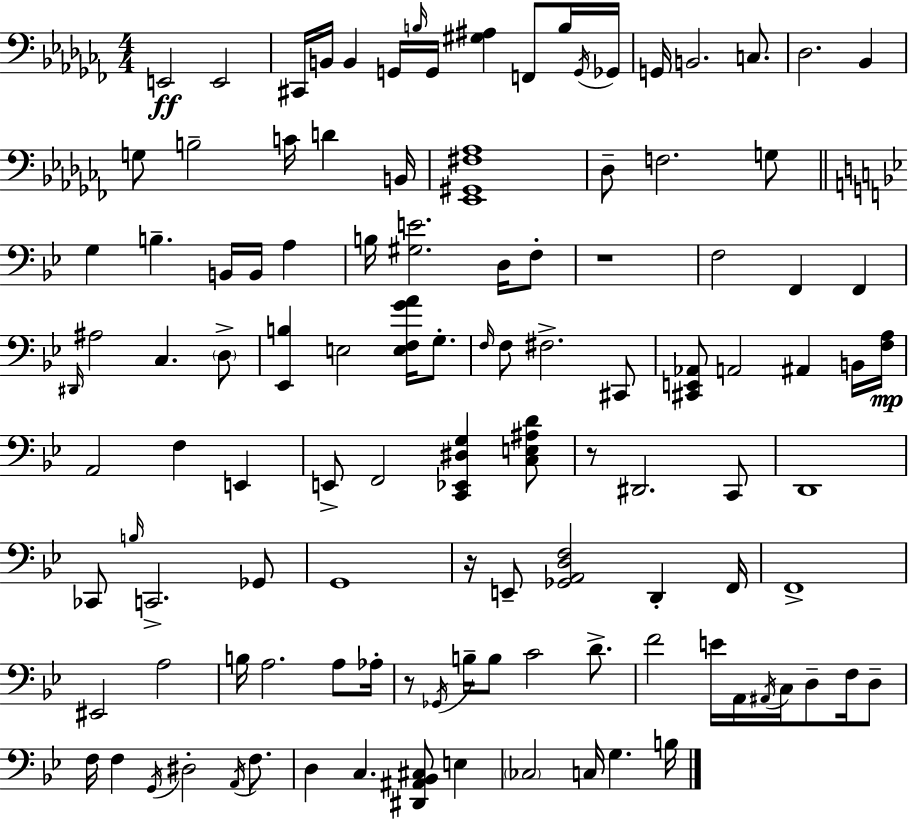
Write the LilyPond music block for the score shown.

{
  \clef bass
  \numericTimeSignature
  \time 4/4
  \key aes \minor
  e,2\ff e,2 | cis,16 b,16 b,4 g,16 \grace { b16 } g,16 <gis ais>4 f,8 b16 \acciaccatura { g,16 } ges,16 | g,16 b,2. c8. | des2. bes,4 | \break g8 b2-- c'16 d'4 b,16 | <ees, gis, fis aes>1 | des8-- f2. g8 | \bar "||" \break \key bes \major g4 b4.-- b,16 b,16 a4 | b16 <gis e'>2. d16 f8-. | r1 | f2 f,4 f,4 | \break \grace { dis,16 } ais2 c4. \parenthesize d8-> | <ees, b>4 e2 <e f g' a'>16 g8.-. | \grace { f16 } f8 fis2.-> cis,8 | <cis, e, aes,>8 a,2 ais,4 b,16 <f a>16\mp | \break a,2 f4 e,4 | e,8-> f,2 <c, ees, dis g>4 <c e ais d'>8 | r8 dis,2. c,8 | d,1 | \break ces,8 \grace { b16 } c,2.-> ges,8 | g,1 | r16 e,8-- <ges, a, d f>2 d,4-. f,16 | f,1-> | \break eis,2 a2 | b16 a2. a8 aes16-. | r8 \acciaccatura { ges,16 } b16-- b8 c'2 d'8.-> | f'2 e'16 a,16 \acciaccatura { ais,16 } c16 d8-- f16 d8-- | \break f16 f4 \acciaccatura { g,16 } dis2-. \acciaccatura { a,16 } f8. | d4 c4. <dis, ais, bes, cis>8 e4 | \parenthesize ces2 c16 g4. b16 | \bar "|."
}